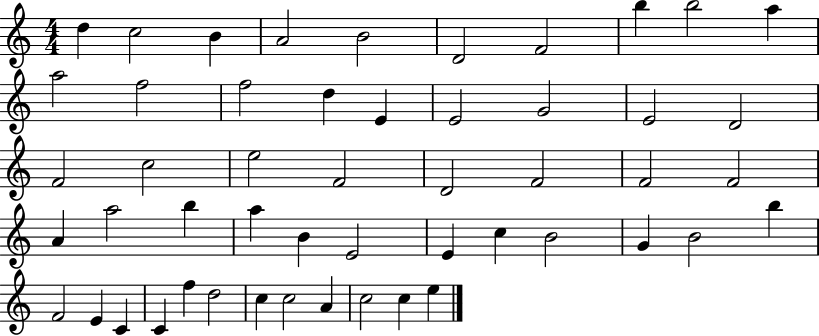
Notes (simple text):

D5/q C5/h B4/q A4/h B4/h D4/h F4/h B5/q B5/h A5/q A5/h F5/h F5/h D5/q E4/q E4/h G4/h E4/h D4/h F4/h C5/h E5/h F4/h D4/h F4/h F4/h F4/h A4/q A5/h B5/q A5/q B4/q E4/h E4/q C5/q B4/h G4/q B4/h B5/q F4/h E4/q C4/q C4/q F5/q D5/h C5/q C5/h A4/q C5/h C5/q E5/q